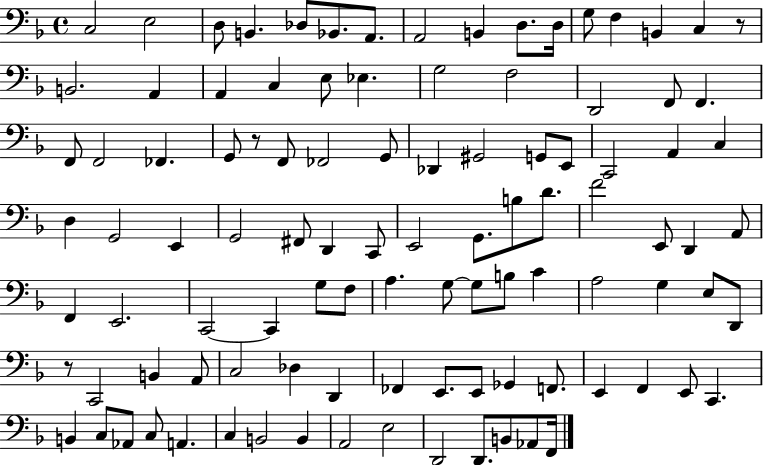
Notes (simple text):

C3/h E3/h D3/e B2/q. Db3/e Bb2/e. A2/e. A2/h B2/q D3/e. D3/s G3/e F3/q B2/q C3/q R/e B2/h. A2/q A2/q C3/q E3/e Eb3/q. G3/h F3/h D2/h F2/e F2/q. F2/e F2/h Fb2/q. G2/e R/e F2/e Fb2/h G2/e Db2/q G#2/h G2/e E2/e C2/h A2/q C3/q D3/q G2/h E2/q G2/h F#2/e D2/q C2/e E2/h G2/e. B3/e D4/e. F4/h E2/e D2/q A2/e F2/q E2/h. C2/h C2/q G3/e F3/e A3/q. G3/e G3/e B3/e C4/q A3/h G3/q E3/e D2/e R/e C2/h B2/q A2/e C3/h Db3/q D2/q Fb2/q E2/e. E2/e Gb2/q F2/e. E2/q F2/q E2/e C2/q. B2/q C3/e Ab2/e C3/e A2/q. C3/q B2/h B2/q A2/h E3/h D2/h D2/e. B2/e Ab2/e F2/s